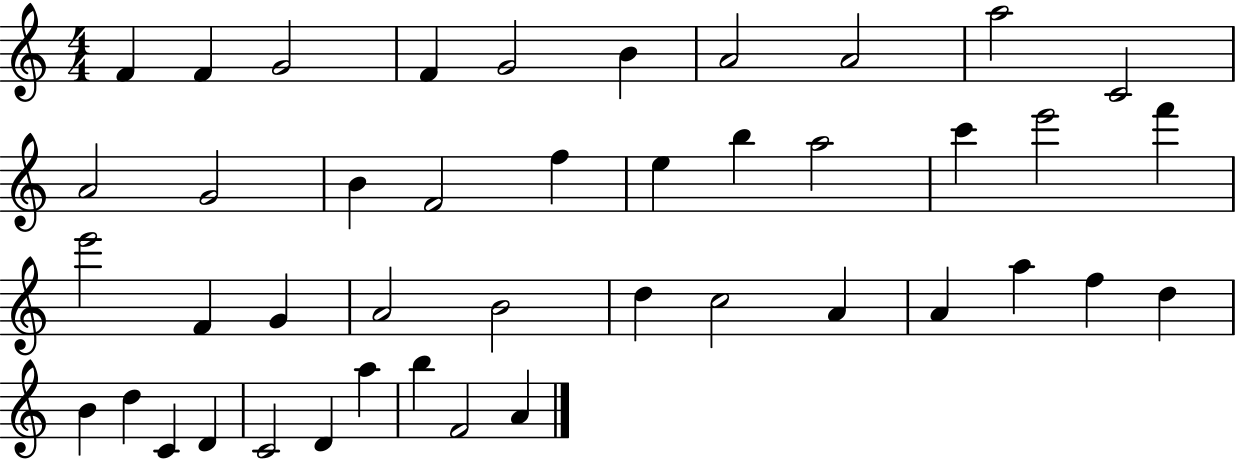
X:1
T:
M:4/4
L:1/8
K:C
F2 F2 G4 | F2 G4 B2 | A4 A4 | a4 C4 |
A4 G4 | B2 F4 f2 | e2 b2 a4 | c'2 e'4 f'2 |
e'4 F2 G2 | A4 B4 | d2 c4 A2 | A2 a2 f2 d2 |
B2 d2 C2 D2 | C4 D2 a2 | b2 F4 A2 |]